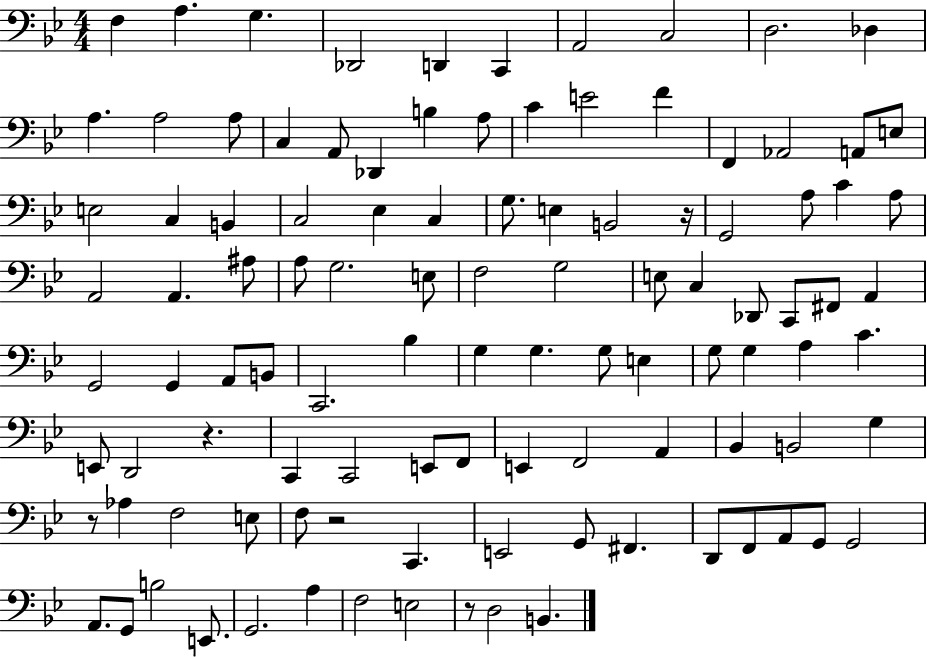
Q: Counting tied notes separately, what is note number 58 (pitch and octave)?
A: Bb3